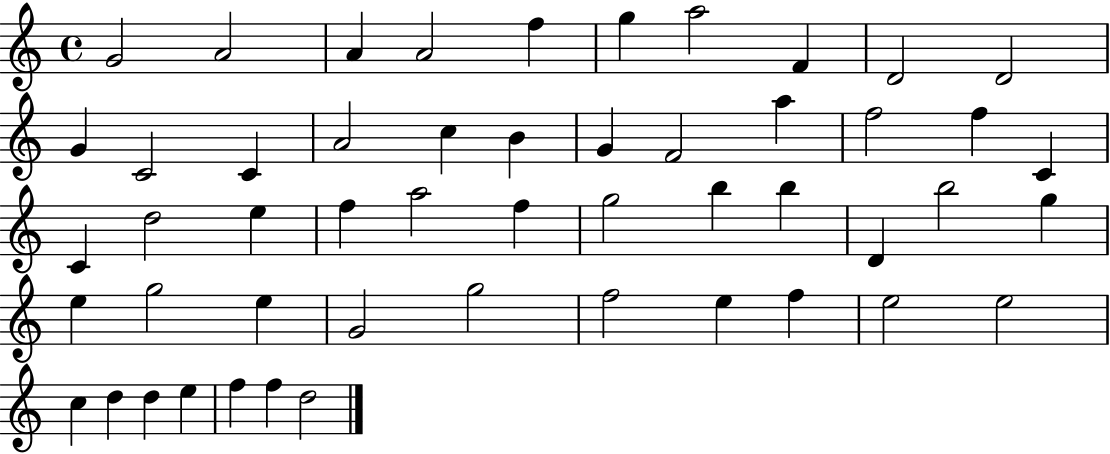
G4/h A4/h A4/q A4/h F5/q G5/q A5/h F4/q D4/h D4/h G4/q C4/h C4/q A4/h C5/q B4/q G4/q F4/h A5/q F5/h F5/q C4/q C4/q D5/h E5/q F5/q A5/h F5/q G5/h B5/q B5/q D4/q B5/h G5/q E5/q G5/h E5/q G4/h G5/h F5/h E5/q F5/q E5/h E5/h C5/q D5/q D5/q E5/q F5/q F5/q D5/h